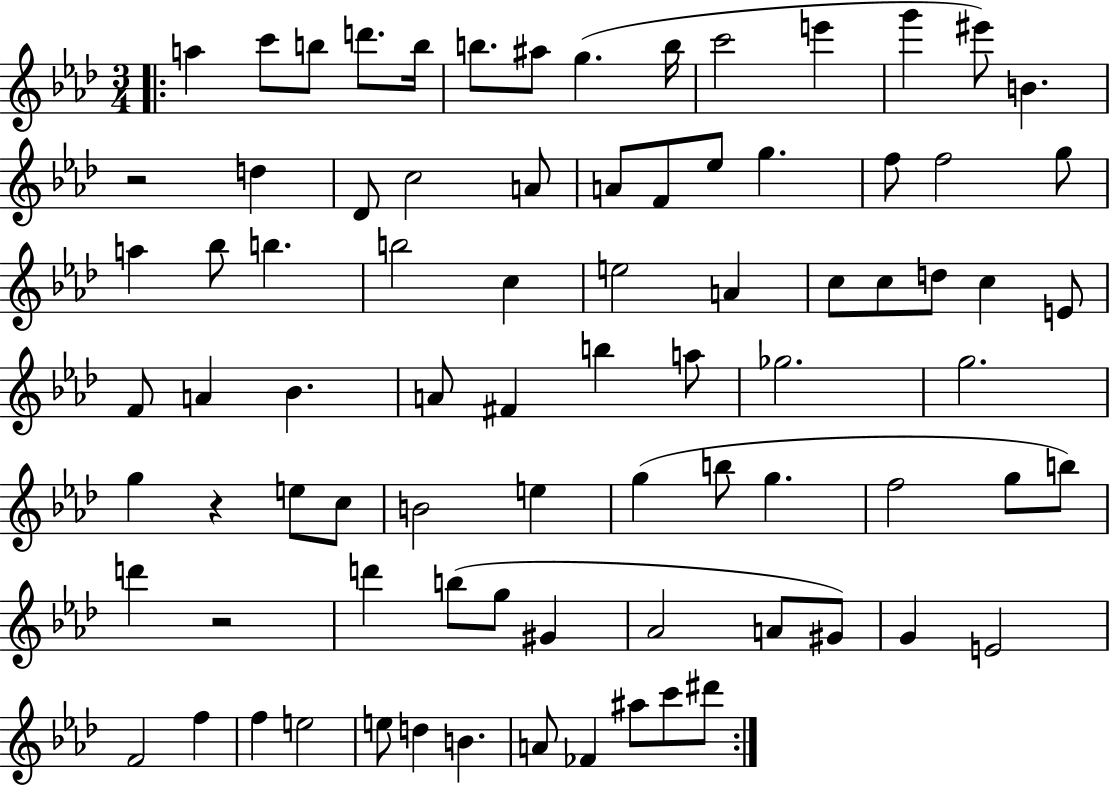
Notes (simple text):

A5/q C6/e B5/e D6/e. B5/s B5/e. A#5/e G5/q. B5/s C6/h E6/q G6/q E#6/e B4/q. R/h D5/q Db4/e C5/h A4/e A4/e F4/e Eb5/e G5/q. F5/e F5/h G5/e A5/q Bb5/e B5/q. B5/h C5/q E5/h A4/q C5/e C5/e D5/e C5/q E4/e F4/e A4/q Bb4/q. A4/e F#4/q B5/q A5/e Gb5/h. G5/h. G5/q R/q E5/e C5/e B4/h E5/q G5/q B5/e G5/q. F5/h G5/e B5/e D6/q R/h D6/q B5/e G5/e G#4/q Ab4/h A4/e G#4/e G4/q E4/h F4/h F5/q F5/q E5/h E5/e D5/q B4/q. A4/e Fb4/q A#5/e C6/e D#6/e